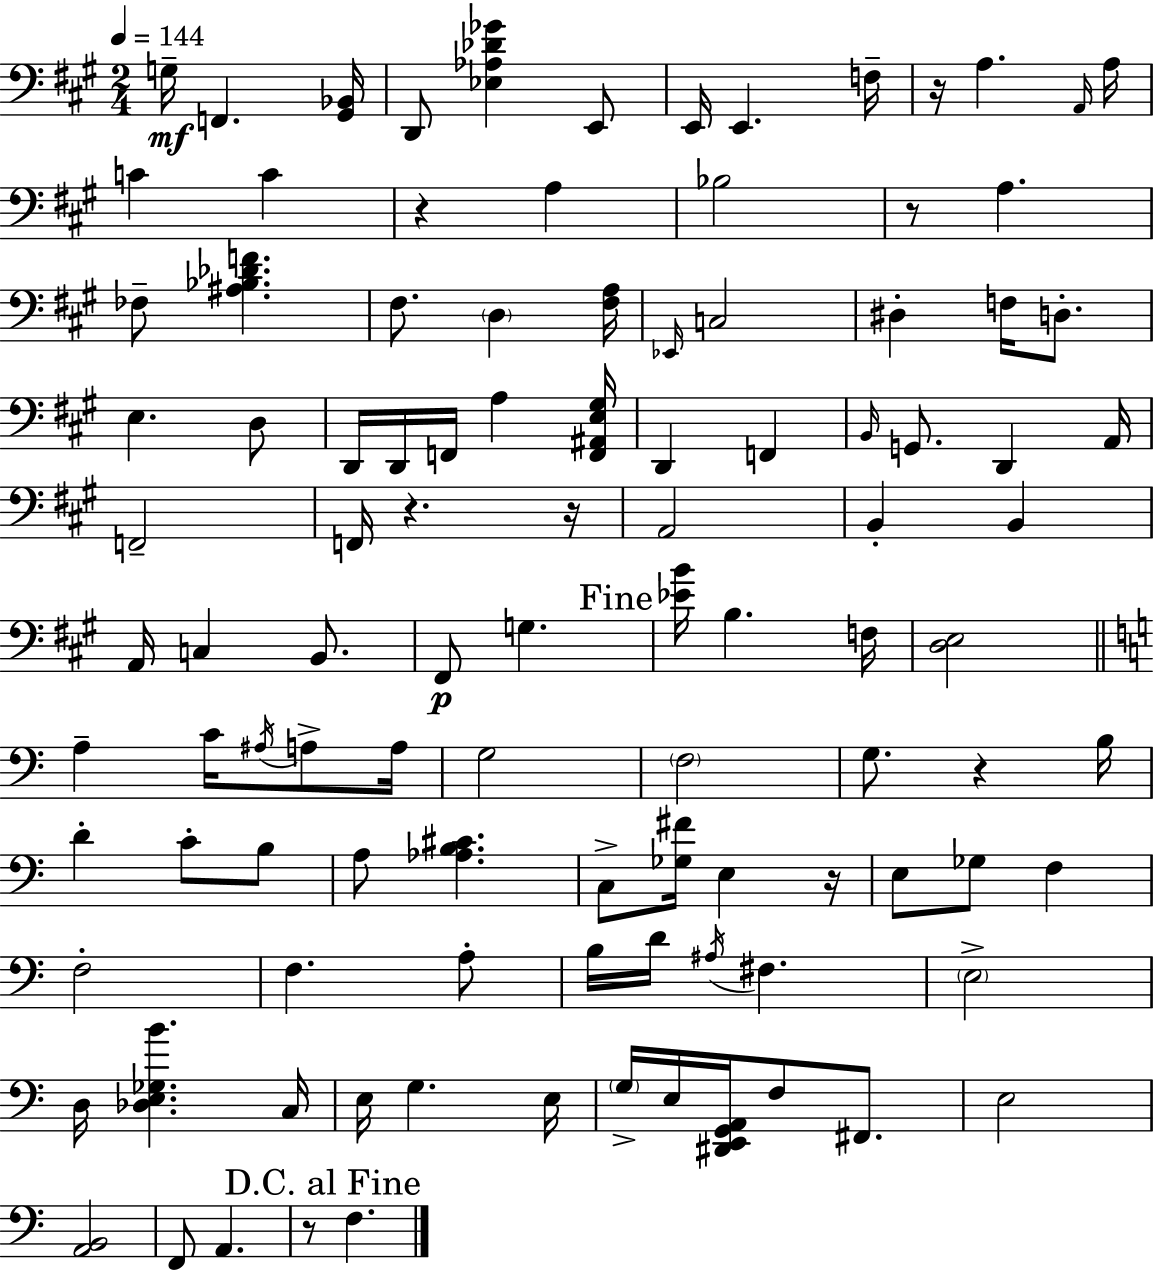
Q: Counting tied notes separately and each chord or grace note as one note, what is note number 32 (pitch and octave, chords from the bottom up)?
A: F2